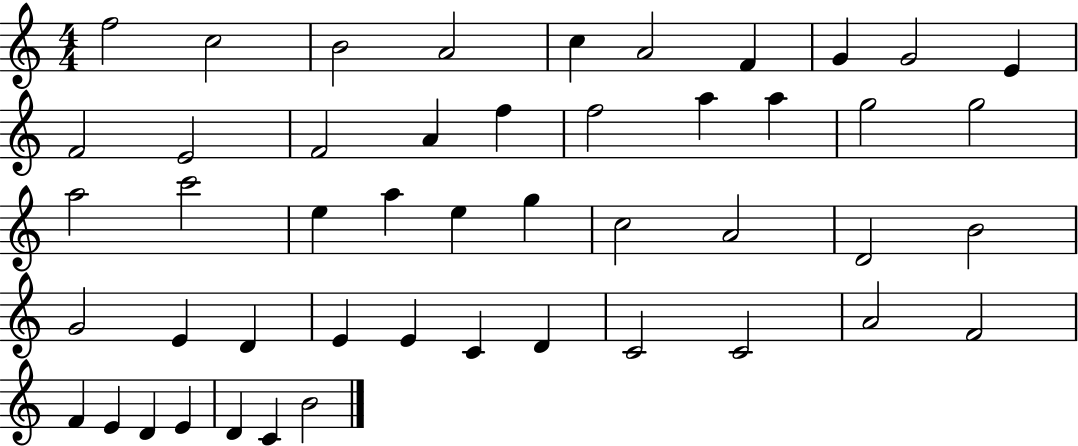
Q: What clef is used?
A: treble